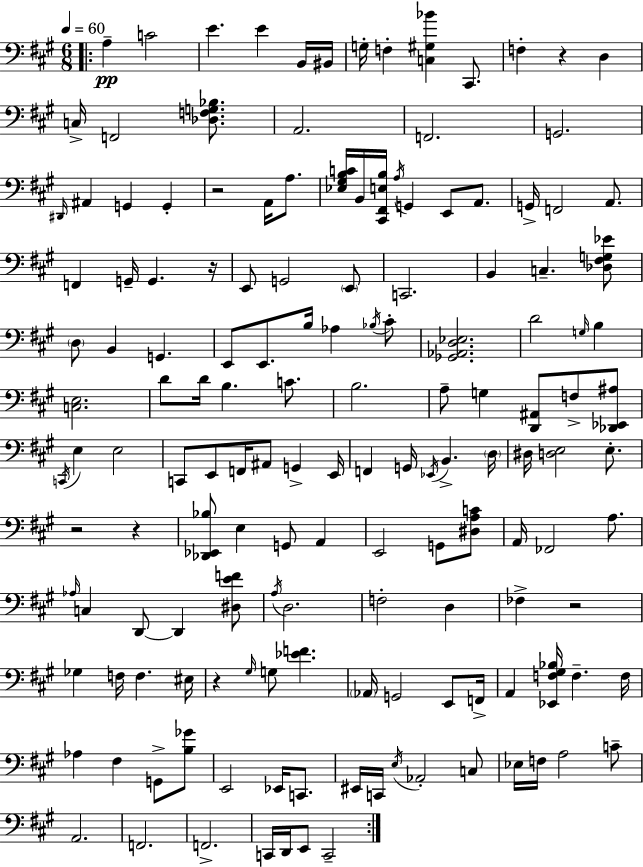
X:1
T:
M:6/8
L:1/8
Q:1/4=60
K:A clef=bass
|: !pp!!tenuto!A,2 =C4 | E3 E2 B,,/2 ^B,,/2 | .=G,/2 .=F,2 [=C,^G,_B]2 ^C,,3/2 | .=F,2 z2 D,2 |
!accent!=C,/2 =F,,4 [_D,=F,=G,_B,]3/2 | A,,6 | =F,,6 | =G,,6 |
{^D,,/2} ^A,,2 =G,,2 .=G,,2 | z4 A,,/2 A,3/2 | [_E,G,B,=C]/2 B,,/2 [^C,,F,,=E,B,]/2 {/A,/2} =G,,2 =E,, A,,3/2 | !accent!=G,,/2 =F,,4 A,,3/2 |
=F,,2 !tenuto!=G,,/2 =G,,3 z/2 | E,, =G,,4 E,, | =C,,6 | B,,2 !tenuto!=C,3 [_D,F,=G,_E] |
D, B,,2 =G,,3 | E,, E,,3/2 B,/2 _A,2 {/_B,/2} .C | [_G,,_A,,D,_E,]6 | D4 {=G,/2} B,2 |
[=C,E,]6 | D D/2 B,3 =C3/2 | B,6 | !tenuto!A, =G,2 [D,,^A,,] !accent!=F, [_D,,_E,,^A,] |
{/=C,,/2} E,2 E,4 | =C,, E,, =F,,/2 ^A,, !accent!=G,,2 E,,/2 | =F,,2 =G,,/2 {/_E,,/2} !accent!B,,3 D,/2 | ^D,/2 [=D,E,]4 .E,3/2 |
z4 z2 | [_D,,_E,,_B,] =E,2 =G,, A,,2 | E,,4 =G,, [^D,A,=C] | A,,/2 _F,,4 A,3/2 |
{_A,/2} =C,2 D,,- D,,2 [^D,E=F] | {/A,/2} D,6 | .=F,4 D,2 | !accent!_F,2 z4 |
_G,2 =F,/2 =F,3 ^E,/2 | z2 {G,/2} =G, [_E=F]3 | _A,,/2 =G,,4 E,, !accent!=F,,/2 | A,,2 [_E,,=F,G,_B,]/2 !tenuto!=F,3 =F,/2 |
_A,2 F,2 !accent!=G,, [B,_G] | E,,4 _E,,/2 =C,,3/2 | ^E,,/2 =C,,/2 {/=E,/2} ._A,,4 =C, | _E,/2 =F,/2 A,4 !tenuto!=C |
A,,6 | =F,,6 | !accent!=F,,6 | =C,,/2 D,,/2 E,, !tenuto!=C,,4 :|